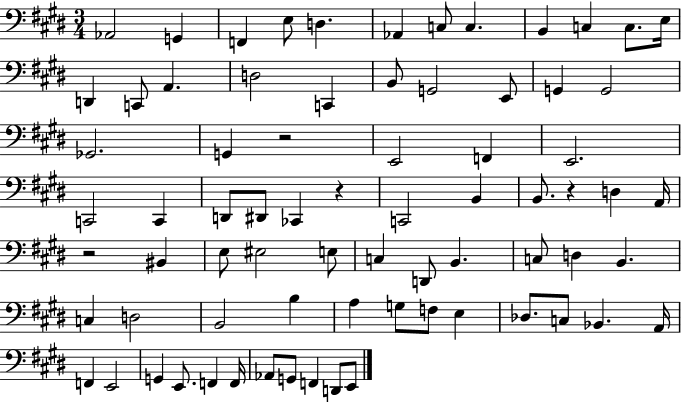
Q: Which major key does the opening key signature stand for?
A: E major